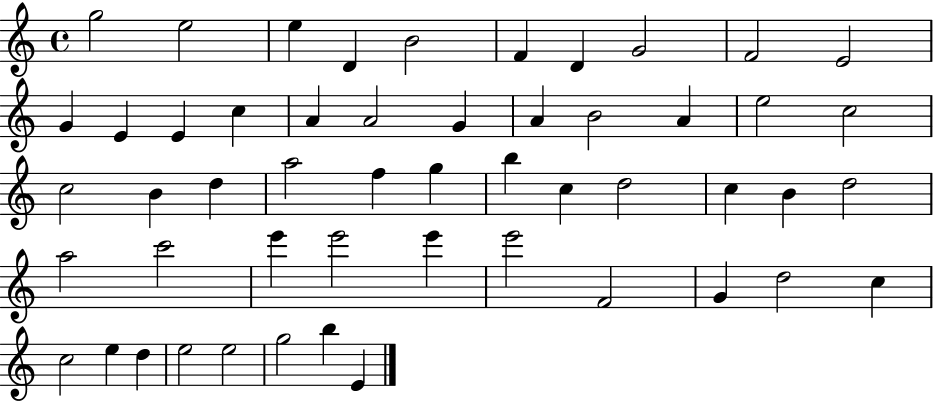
G5/h E5/h E5/q D4/q B4/h F4/q D4/q G4/h F4/h E4/h G4/q E4/q E4/q C5/q A4/q A4/h G4/q A4/q B4/h A4/q E5/h C5/h C5/h B4/q D5/q A5/h F5/q G5/q B5/q C5/q D5/h C5/q B4/q D5/h A5/h C6/h E6/q E6/h E6/q E6/h F4/h G4/q D5/h C5/q C5/h E5/q D5/q E5/h E5/h G5/h B5/q E4/q